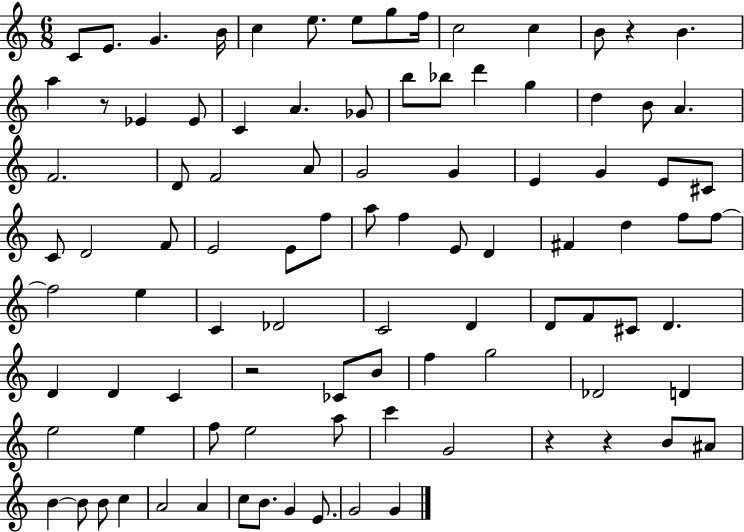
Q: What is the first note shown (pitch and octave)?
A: C4